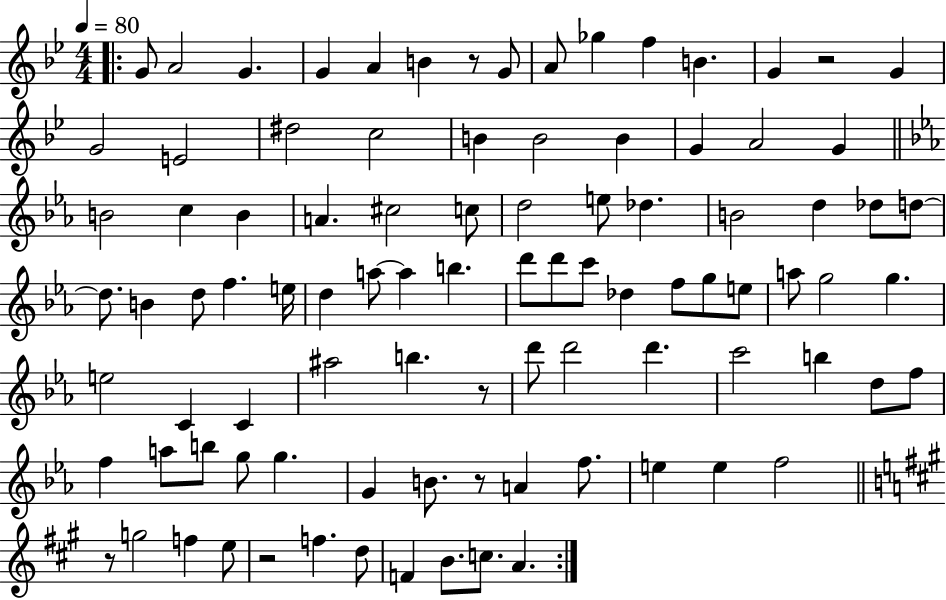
G4/e A4/h G4/q. G4/q A4/q B4/q R/e G4/e A4/e Gb5/q F5/q B4/q. G4/q R/h G4/q G4/h E4/h D#5/h C5/h B4/q B4/h B4/q G4/q A4/h G4/q B4/h C5/q B4/q A4/q. C#5/h C5/e D5/h E5/e Db5/q. B4/h D5/q Db5/e D5/e D5/e. B4/q D5/e F5/q. E5/s D5/q A5/e A5/q B5/q. D6/e D6/e C6/e Db5/q F5/e G5/e E5/e A5/e G5/h G5/q. E5/h C4/q C4/q A#5/h B5/q. R/e D6/e D6/h D6/q. C6/h B5/q D5/e F5/e F5/q A5/e B5/e G5/e G5/q. G4/q B4/e. R/e A4/q F5/e. E5/q E5/q F5/h R/e G5/h F5/q E5/e R/h F5/q. D5/e F4/q B4/e. C5/e. A4/q.